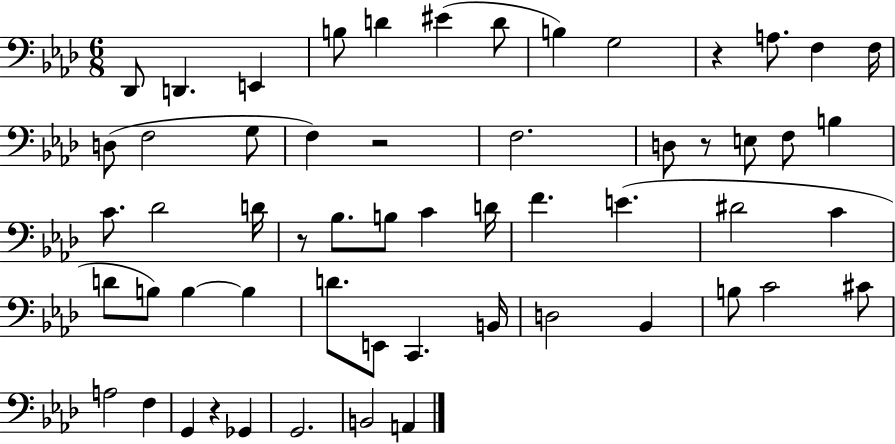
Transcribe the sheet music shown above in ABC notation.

X:1
T:
M:6/8
L:1/8
K:Ab clef=bass
D,, =D,,3 =E,,2 | =B, =D2 (^E2 =D | =B,2) G,4 | z2 =A,3/2 F,2 F,/2 |
(=D, F,4 G, | F,2) z4 | F,6 | =D, z =E, F, =B,2 |
C3/2 D4 =D/2 | z B,3/2 =B, C2 =D/2 | F3 (=E3 | ^D4 C2 |
=D =B,) =B,2- =B,2 | =D3/2 =E,, C,,3 =B,,/2 | =D,4 B,,2 | =B, C4 ^C |
=A,4 F,2 | G,,2 z2 _G,,2 | G,,6 | =B,,4 =A,,2 |]